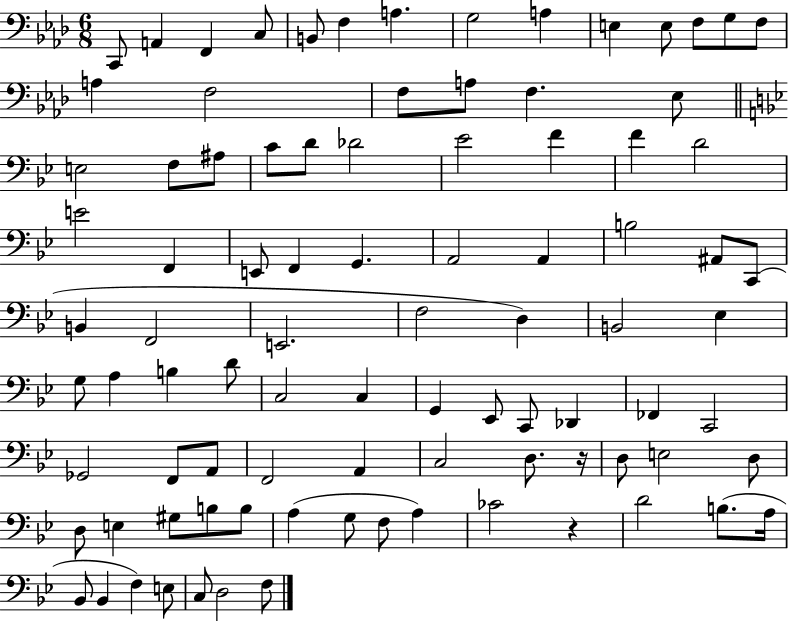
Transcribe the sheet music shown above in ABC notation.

X:1
T:
M:6/8
L:1/8
K:Ab clef=bass
C,, =A,,2 F,,2 C, | =B,, F,2 =A,3 | G,4 =A,2 | =E,2 =E, F, G, F, |
=A,2 F,4 | F, =A, F,3 E, ||
K:Bb clef=bass
=E,4 F, ^A, | C D _D4 | E4 F2 | F2 D4 |
=E4 F,,2 | =E,, F,,2 G,,3 | A,,4 A,,2 | =B,4 ^A,, (C,, |
=B,,2 F,,4 | =E,,6 | F,4 D,2) | =B,,4 E,2 |
G, A,2 =B,2 D | C,4 C,2 | G,,2 E,, C,, _D,,2 | _F,,2 C,,4 |
_G,,4 F,, A,, | F,,4 A,,2 | C,4 D,3/2 z/2 | D, =E,4 D, |
D, =E,2 ^G, =B, =B, | (A,2 G, F, A,2) | _C4 z2 | D4 (=B,3/2 A,/2 |
B,, B,,2 F,2) =E, | C, D,4 F, |]